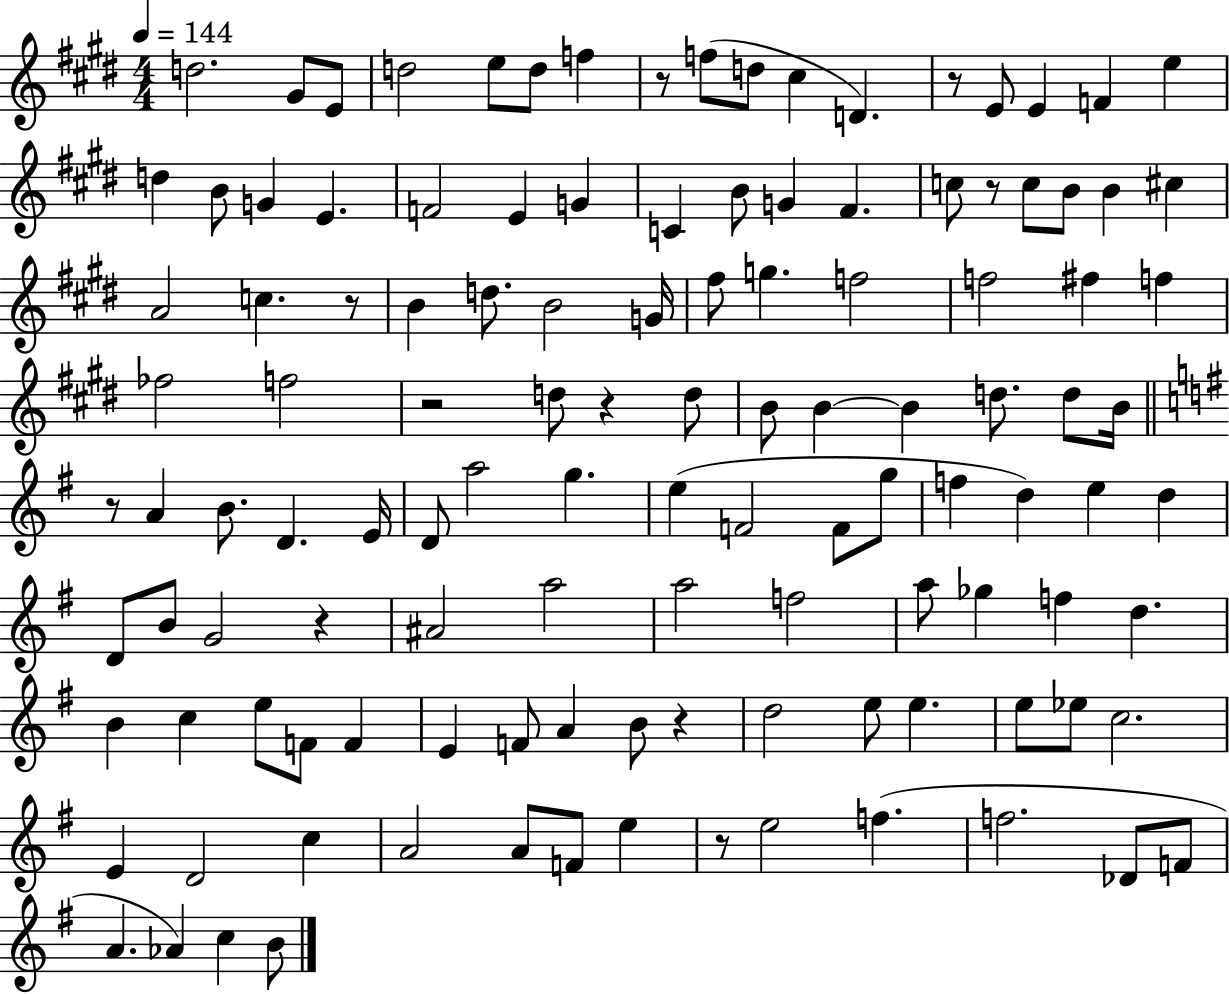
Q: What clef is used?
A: treble